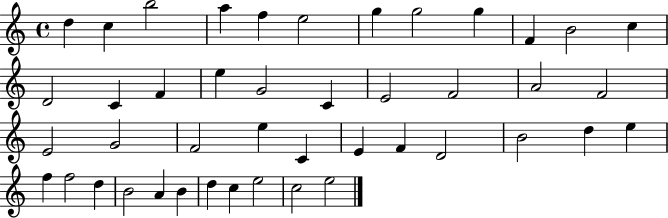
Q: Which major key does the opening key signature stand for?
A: C major